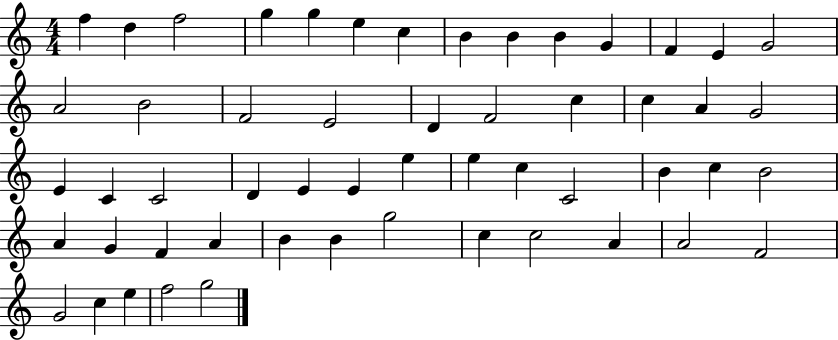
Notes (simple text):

F5/q D5/q F5/h G5/q G5/q E5/q C5/q B4/q B4/q B4/q G4/q F4/q E4/q G4/h A4/h B4/h F4/h E4/h D4/q F4/h C5/q C5/q A4/q G4/h E4/q C4/q C4/h D4/q E4/q E4/q E5/q E5/q C5/q C4/h B4/q C5/q B4/h A4/q G4/q F4/q A4/q B4/q B4/q G5/h C5/q C5/h A4/q A4/h F4/h G4/h C5/q E5/q F5/h G5/h